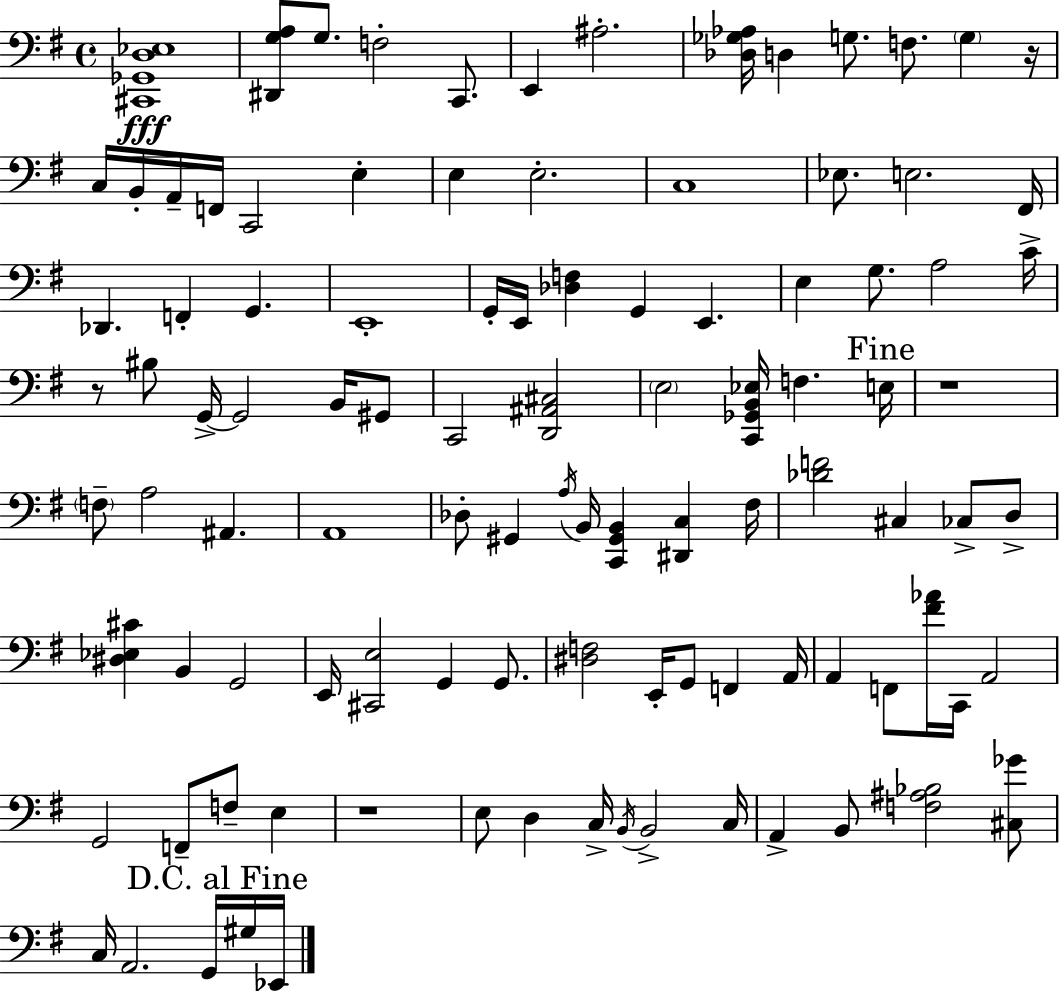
{
  \clef bass
  \time 4/4
  \defaultTimeSignature
  \key e \minor
  <cis, ges, d ees>1\fff | <dis, g a>8 g8. f2-. c,8. | e,4 ais2.-. | <des ges aes>16 d4 g8. f8. \parenthesize g4 r16 | \break c16 b,16-. a,16-- f,16 c,2 e4-. | e4 e2.-. | c1 | ees8. e2. fis,16 | \break des,4. f,4-. g,4. | e,1-. | g,16-. e,16 <des f>4 g,4 e,4. | e4 g8. a2 c'16-> | \break r8 bis8 g,16->~ g,2 b,16 gis,8 | c,2 <d, ais, cis>2 | \parenthesize e2 <c, ges, b, ees>16 f4. e16 | \once \override Score.RehearsalMark.break-visibility = #begin-of-line-invisible \once \override Score.RehearsalMark.self-alignment-X = #RIGHT \mark "Fine" r1 | \break \parenthesize f8-- a2 ais,4. | a,1 | des8-. gis,4 \acciaccatura { a16 } b,16 <c, gis, b,>4 <dis, c>4 fis16 | <des' f'>2 cis4 ces8-> d8-> | \break <dis ees cis'>4 b,4 g,2 | e,16 <cis, e>2 g,4 g,8. | <dis f>2 e,16-. g,8 f,4 a,16 | a,4 f,8 <fis' aes'>16 c,16 a,2 | \break g,2 f,8-- f8-- e4 | r1 | e8 d4 c16-> \acciaccatura { b,16 } b,2-> c16 | a,4-> b,8 <f ais bes>2 <cis ges'>8 | \break c16 a,2. g,16 gis16 ees,16 | \once \override Score.RehearsalMark.break-visibility = #begin-of-line-invisible \once \override Score.RehearsalMark.self-alignment-X = #RIGHT \mark "D.C. al Fine" \bar "|."
}